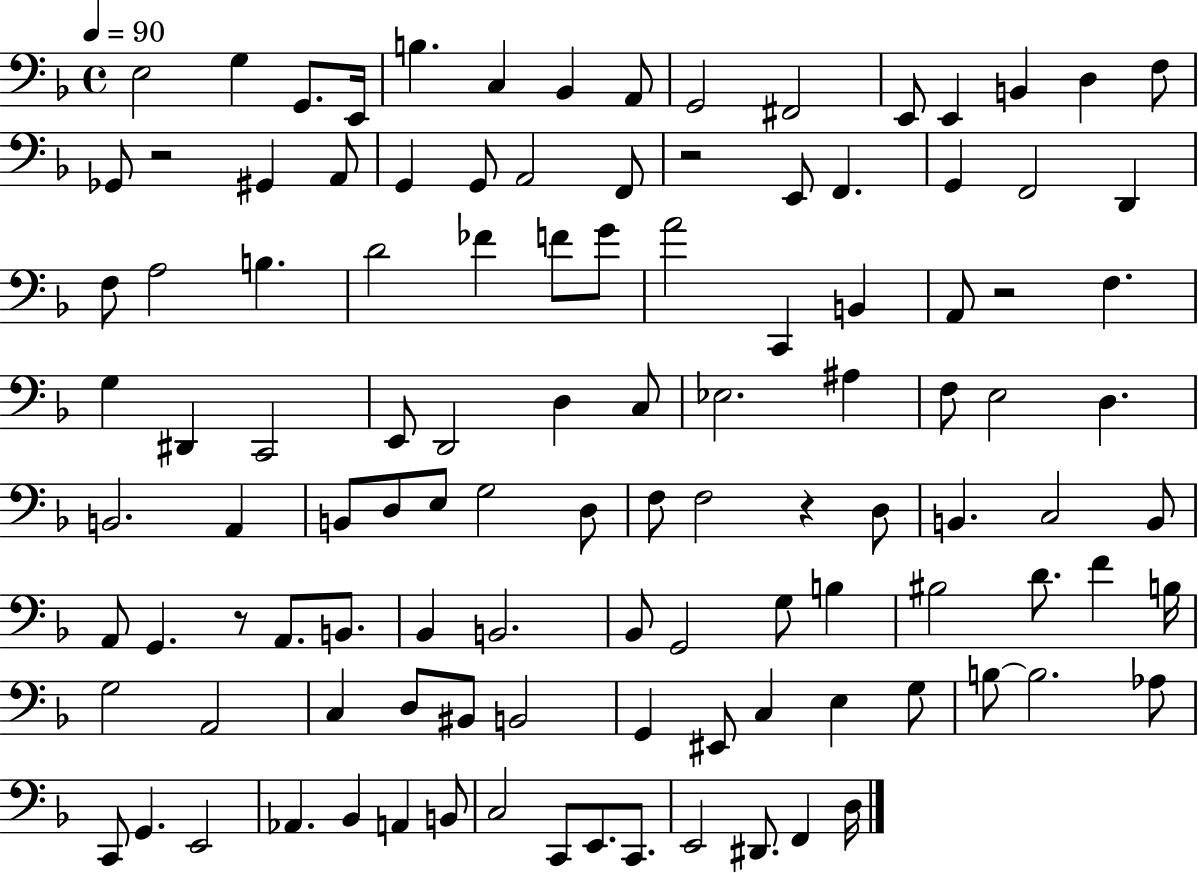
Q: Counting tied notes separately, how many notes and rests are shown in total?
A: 112